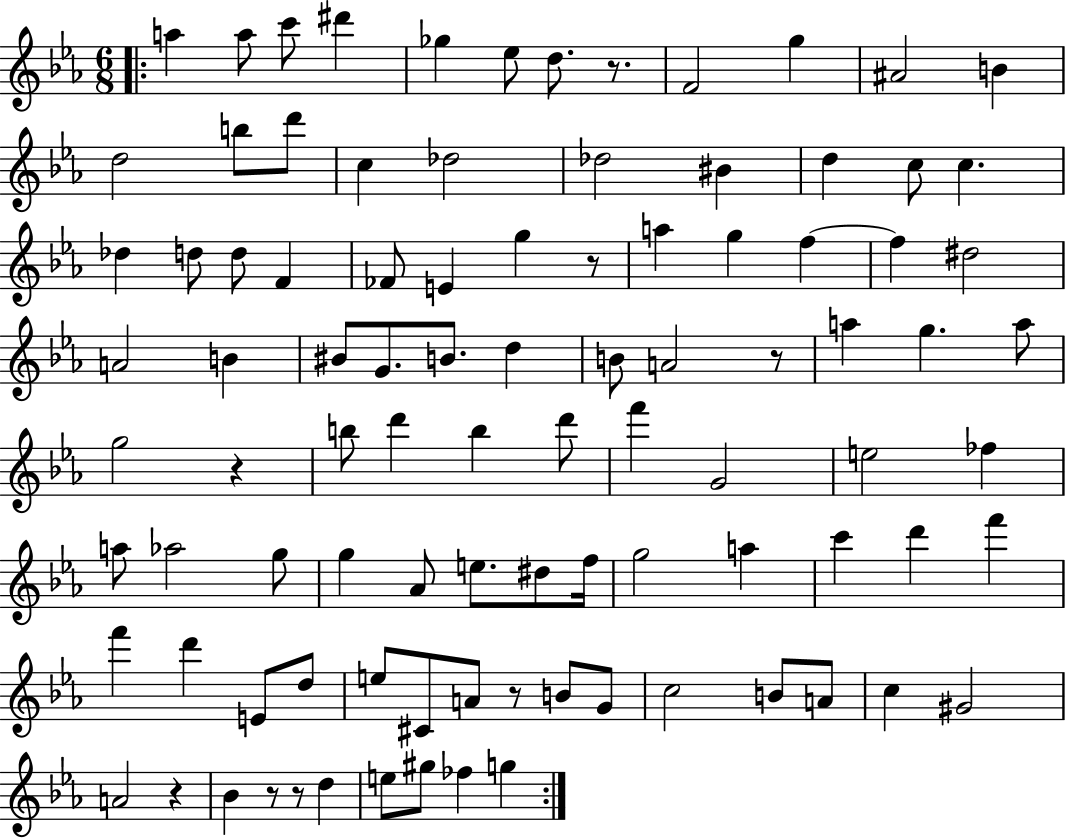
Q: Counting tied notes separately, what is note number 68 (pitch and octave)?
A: D6